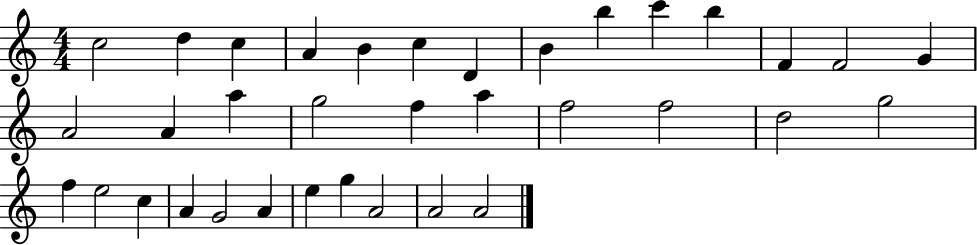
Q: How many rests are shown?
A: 0